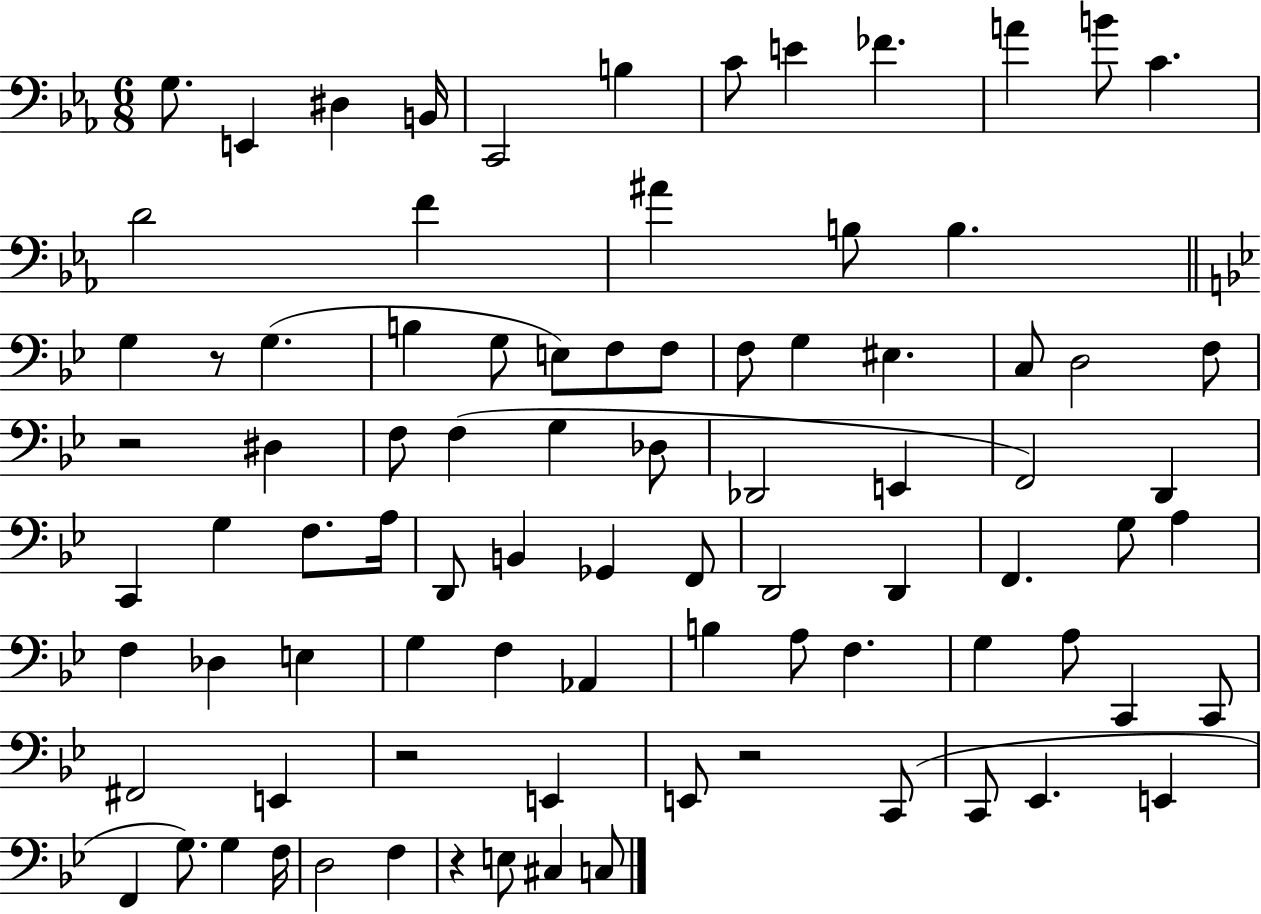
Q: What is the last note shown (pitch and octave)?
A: C3